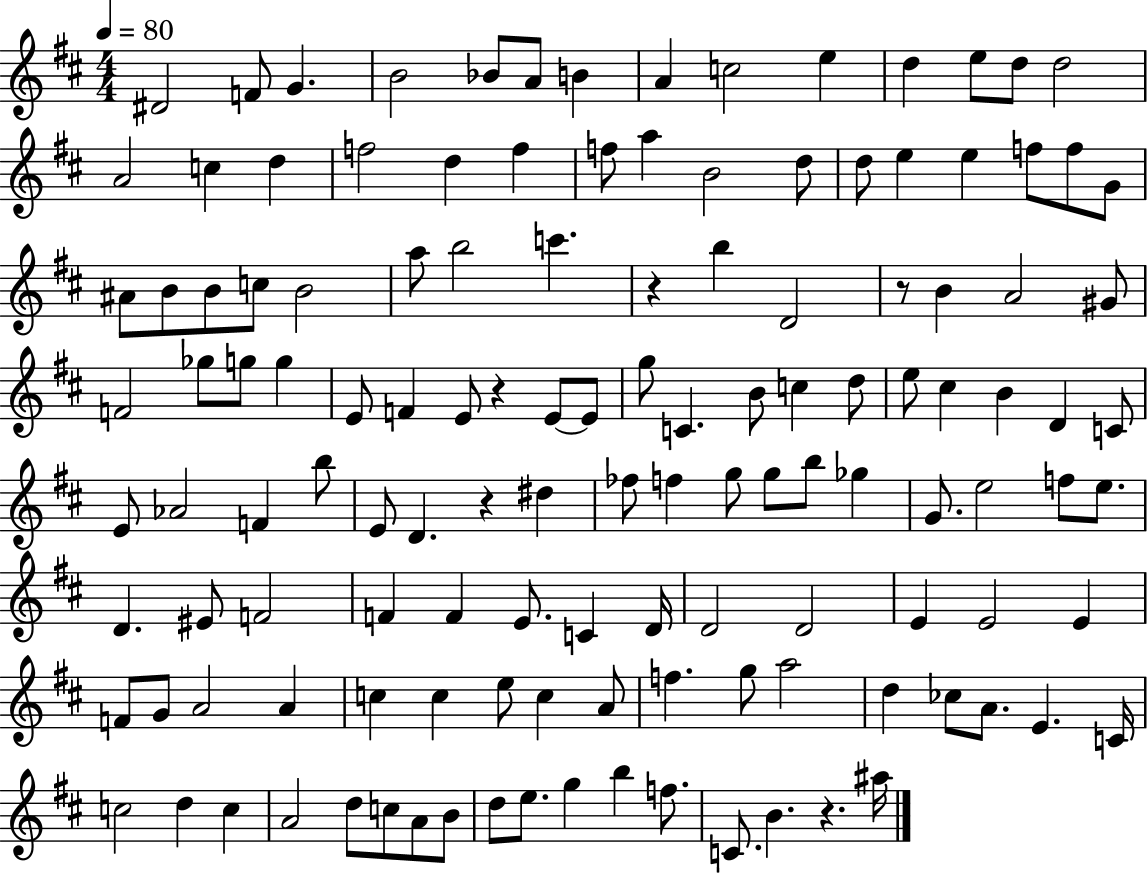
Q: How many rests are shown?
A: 5